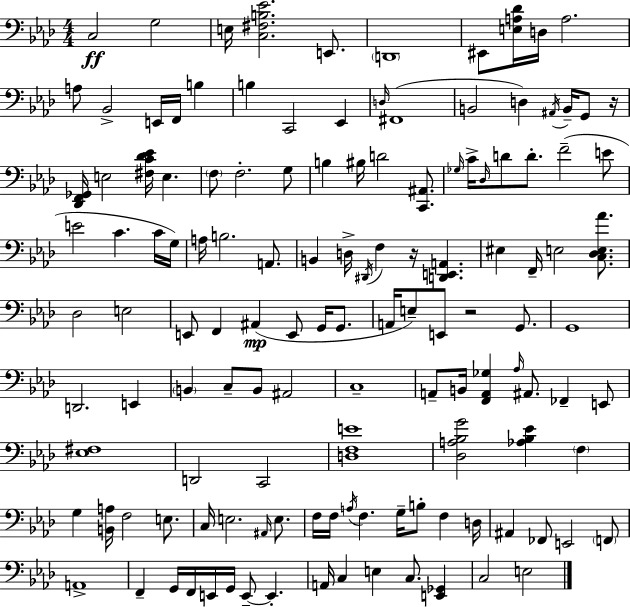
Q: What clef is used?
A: bass